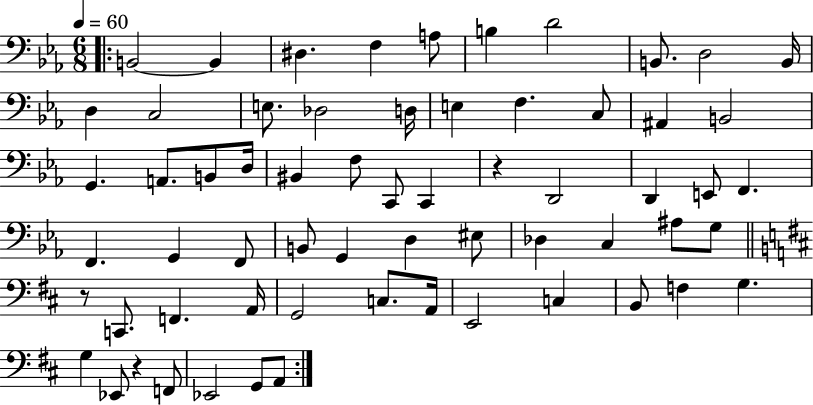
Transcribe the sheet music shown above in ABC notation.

X:1
T:
M:6/8
L:1/8
Q:1/4=60
K:Eb clef=bass
|: =B,,4- =B,,2 | ^D,3 F,2 =A, | =B,2 D4 | =B,,3/2 D,4 =B,,/2 |
D,2 C,4 | =E,3/2 _D,4 =D,/2 | =E,2 F,3 C, | ^A,,2 =B,,4 |
G,,3 =A,,3/2 =B,, D,/2 | ^B,,2 F, C,, C,,2 | z2 D,,4 | D,,2 =E,, F,,3 |
F,,3 G,,2 F,, | =B,, G,,2 D,2 ^E, | _D,2 C,2 ^A, G, ||
K:D clef=bass
z =C,,3/2 =F,,3 A,,/2 | G,,4 =C,3/2 A,,/2 | E,,4 =C,2 | B,, =F,2 G,3 |
G,2 _E,, z2 =F,, | _E,,4 G,, A,, :|